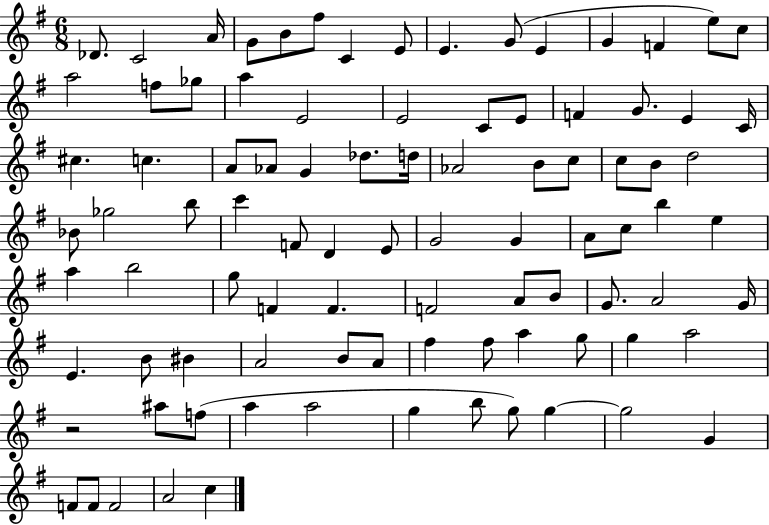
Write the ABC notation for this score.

X:1
T:
M:6/8
L:1/8
K:G
_D3/2 C4 A/2 | G B f C2 E | E3 (G E2 | G2 =F2 e) c |
a4 =f _g | a2 E4 | E4 C E | =F2 G3/2 E2 C/2 |
^c3 =c3 | A _A G2 _d3/2 =d/2 | _A4 B c | c B d4 |
_B _g4 =b | c'2 =F D2 E | G4 G2 | A c b2 e2 |
a2 b4 | g =F2 =F3 | =F4 A B | G3/2 A4 G/2 |
E3 B ^B2 | A4 B A | f2 f a2 g | g2 a4 |
z4 ^a (=f | a2 a4 | g2 b g) g2- | g4 G2 |
=F =F =F4 | A4 c2 |]